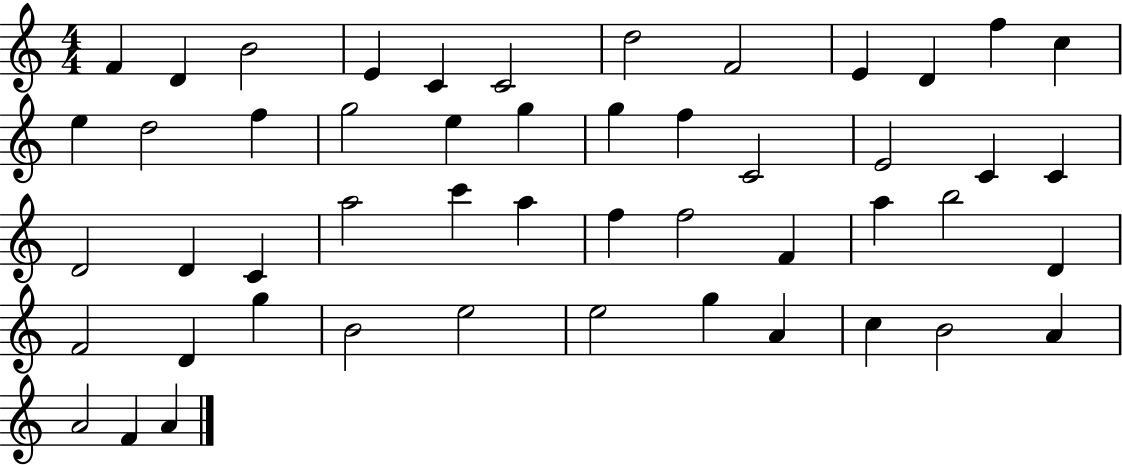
F4/q D4/q B4/h E4/q C4/q C4/h D5/h F4/h E4/q D4/q F5/q C5/q E5/q D5/h F5/q G5/h E5/q G5/q G5/q F5/q C4/h E4/h C4/q C4/q D4/h D4/q C4/q A5/h C6/q A5/q F5/q F5/h F4/q A5/q B5/h D4/q F4/h D4/q G5/q B4/h E5/h E5/h G5/q A4/q C5/q B4/h A4/q A4/h F4/q A4/q